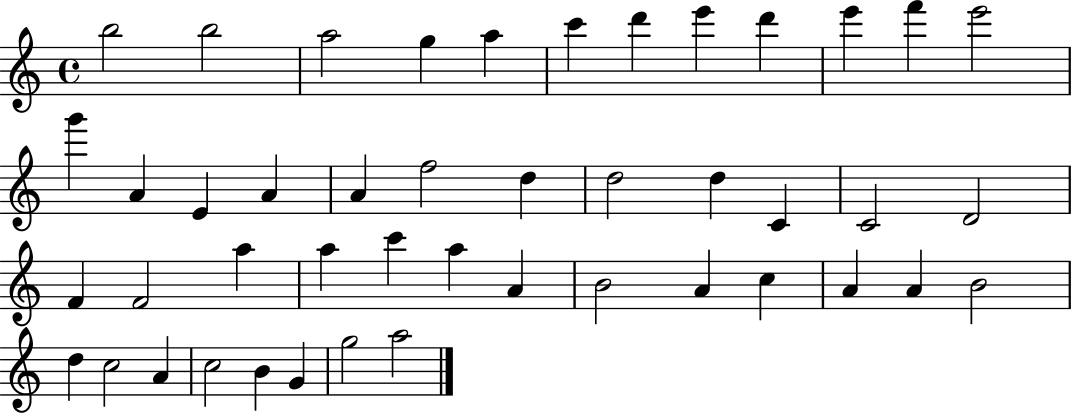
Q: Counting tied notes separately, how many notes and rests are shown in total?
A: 45